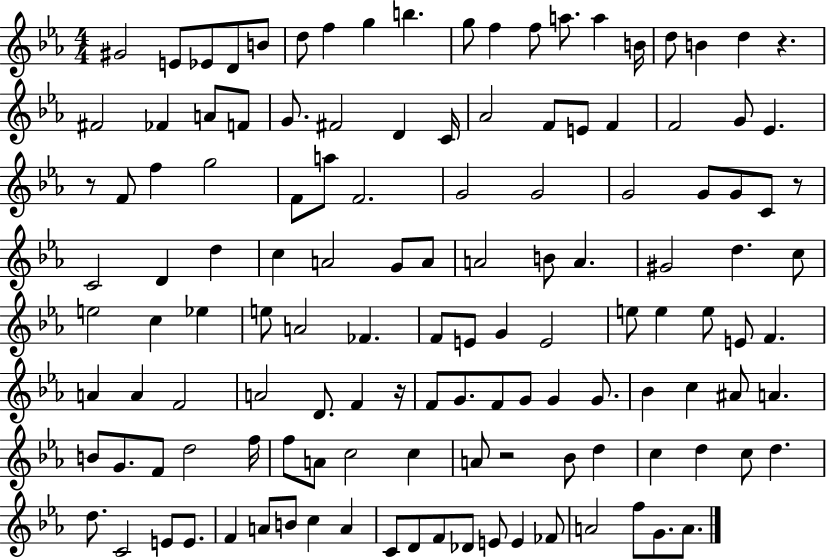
G#4/h E4/e Eb4/e D4/e B4/e D5/e F5/q G5/q B5/q. G5/e F5/q F5/e A5/e. A5/q B4/s D5/e B4/q D5/q R/q. F#4/h Fb4/q A4/e F4/e G4/e. F#4/h D4/q C4/s Ab4/h F4/e E4/e F4/q F4/h G4/e Eb4/q. R/e F4/e F5/q G5/h F4/e A5/e F4/h. G4/h G4/h G4/h G4/e G4/e C4/e R/e C4/h D4/q D5/q C5/q A4/h G4/e A4/e A4/h B4/e A4/q. G#4/h D5/q. C5/e E5/h C5/q Eb5/q E5/e A4/h Fb4/q. F4/e E4/e G4/q E4/h E5/e E5/q E5/e E4/e F4/q. A4/q A4/q F4/h A4/h D4/e. F4/q R/s F4/e G4/e. F4/e G4/e G4/q G4/e. Bb4/q C5/q A#4/e A4/q. B4/e G4/e. F4/e D5/h F5/s F5/e A4/e C5/h C5/q A4/e R/h Bb4/e D5/q C5/q D5/q C5/e D5/q. D5/e. C4/h E4/e E4/e. F4/q A4/e B4/e C5/q A4/q C4/e D4/e F4/e Db4/e E4/e E4/q Fb4/e A4/h F5/e G4/e. A4/e.